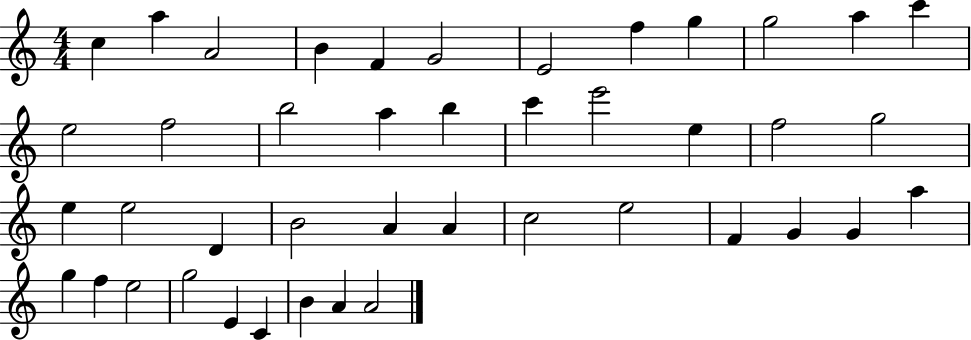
{
  \clef treble
  \numericTimeSignature
  \time 4/4
  \key c \major
  c''4 a''4 a'2 | b'4 f'4 g'2 | e'2 f''4 g''4 | g''2 a''4 c'''4 | \break e''2 f''2 | b''2 a''4 b''4 | c'''4 e'''2 e''4 | f''2 g''2 | \break e''4 e''2 d'4 | b'2 a'4 a'4 | c''2 e''2 | f'4 g'4 g'4 a''4 | \break g''4 f''4 e''2 | g''2 e'4 c'4 | b'4 a'4 a'2 | \bar "|."
}